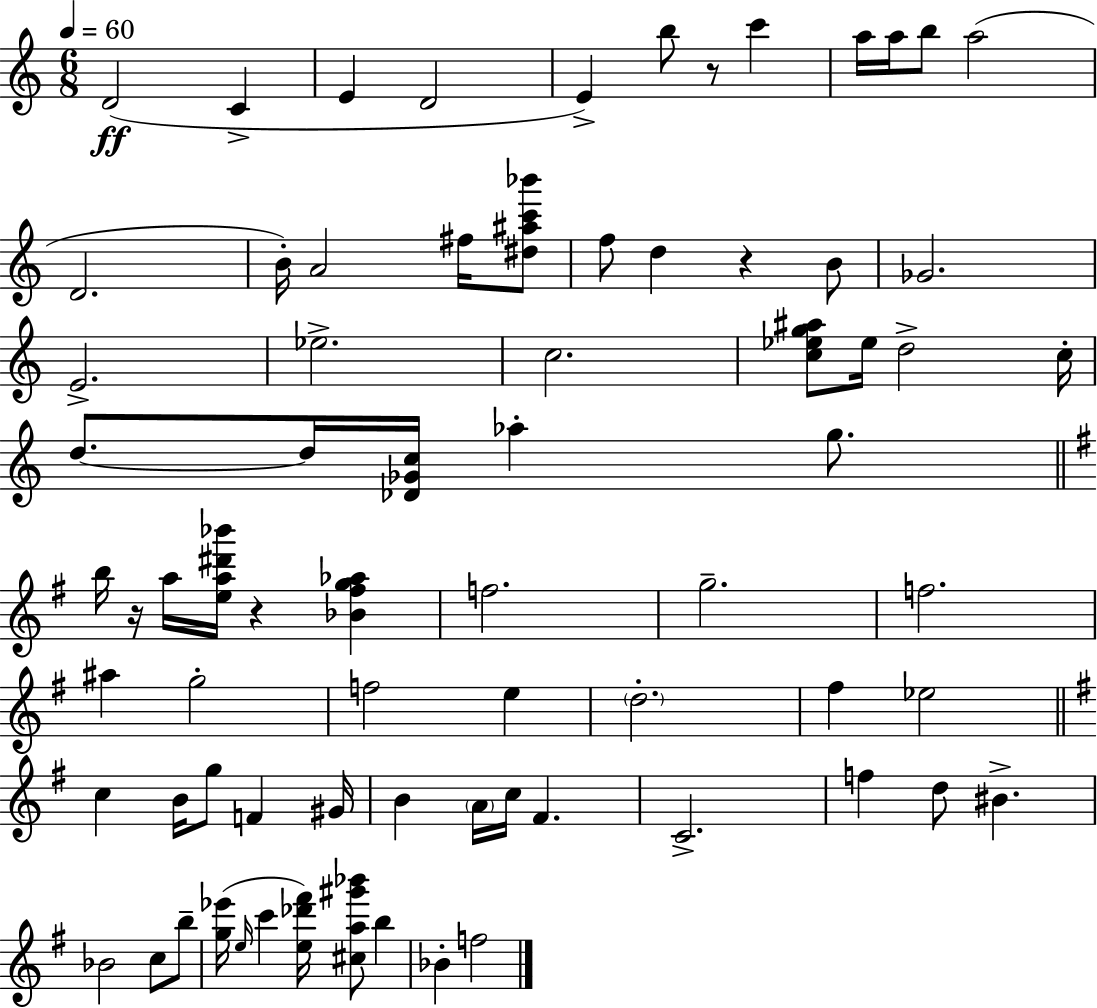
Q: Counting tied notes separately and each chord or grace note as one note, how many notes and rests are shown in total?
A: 74